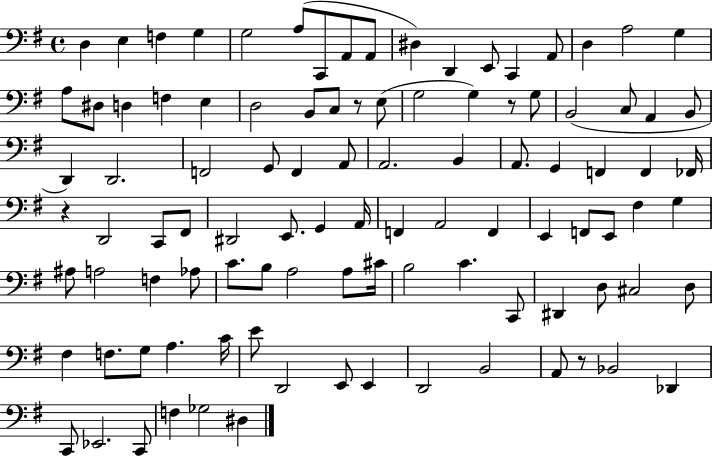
X:1
T:
M:C
L:1/8
K:G clef=bass
D,2 E,2 =F,2 G,2 | G,4 (A, C,, A,, A,, | ^D,2) =D,,2 E,, C,,2 A,, | D,2 A,4 G,2 |
A, ^D, =D,2 =F,2 E,2 | D,4 B,, C, z (E, | G,4 G,2) z G, | (B,,4 C, A,,2 B,, |
D,,2) D,,6 | =F,,4 G,, =F,,2 A,, | A,,6 B,,2 | A,,3/2 G,,2 =F,,2 =F,,2 _F,,/2 |
z2 D,,4 C,, F,, | ^D,,4 E,,3/2 G,,2 A,,/2 | =F,,2 A,,4 =F,,2 | E,,2 =F,, E,, ^F,2 G,2 |
^A, =A,4 =F,2 _A, | C3/2 B, A,4 A, ^C/2 | B,4 C3 C,, | ^D,,2 =D, ^C,4 =D, |
F,2 =F,3/2 G, A,3 C/2 | E D,,4 E,, E,,2 | D,,4 B,,4 | A,, z _B,,4 _D,,2 |
C,, _E,,6 C,, | =F,2 _G,4 ^D,2 |]